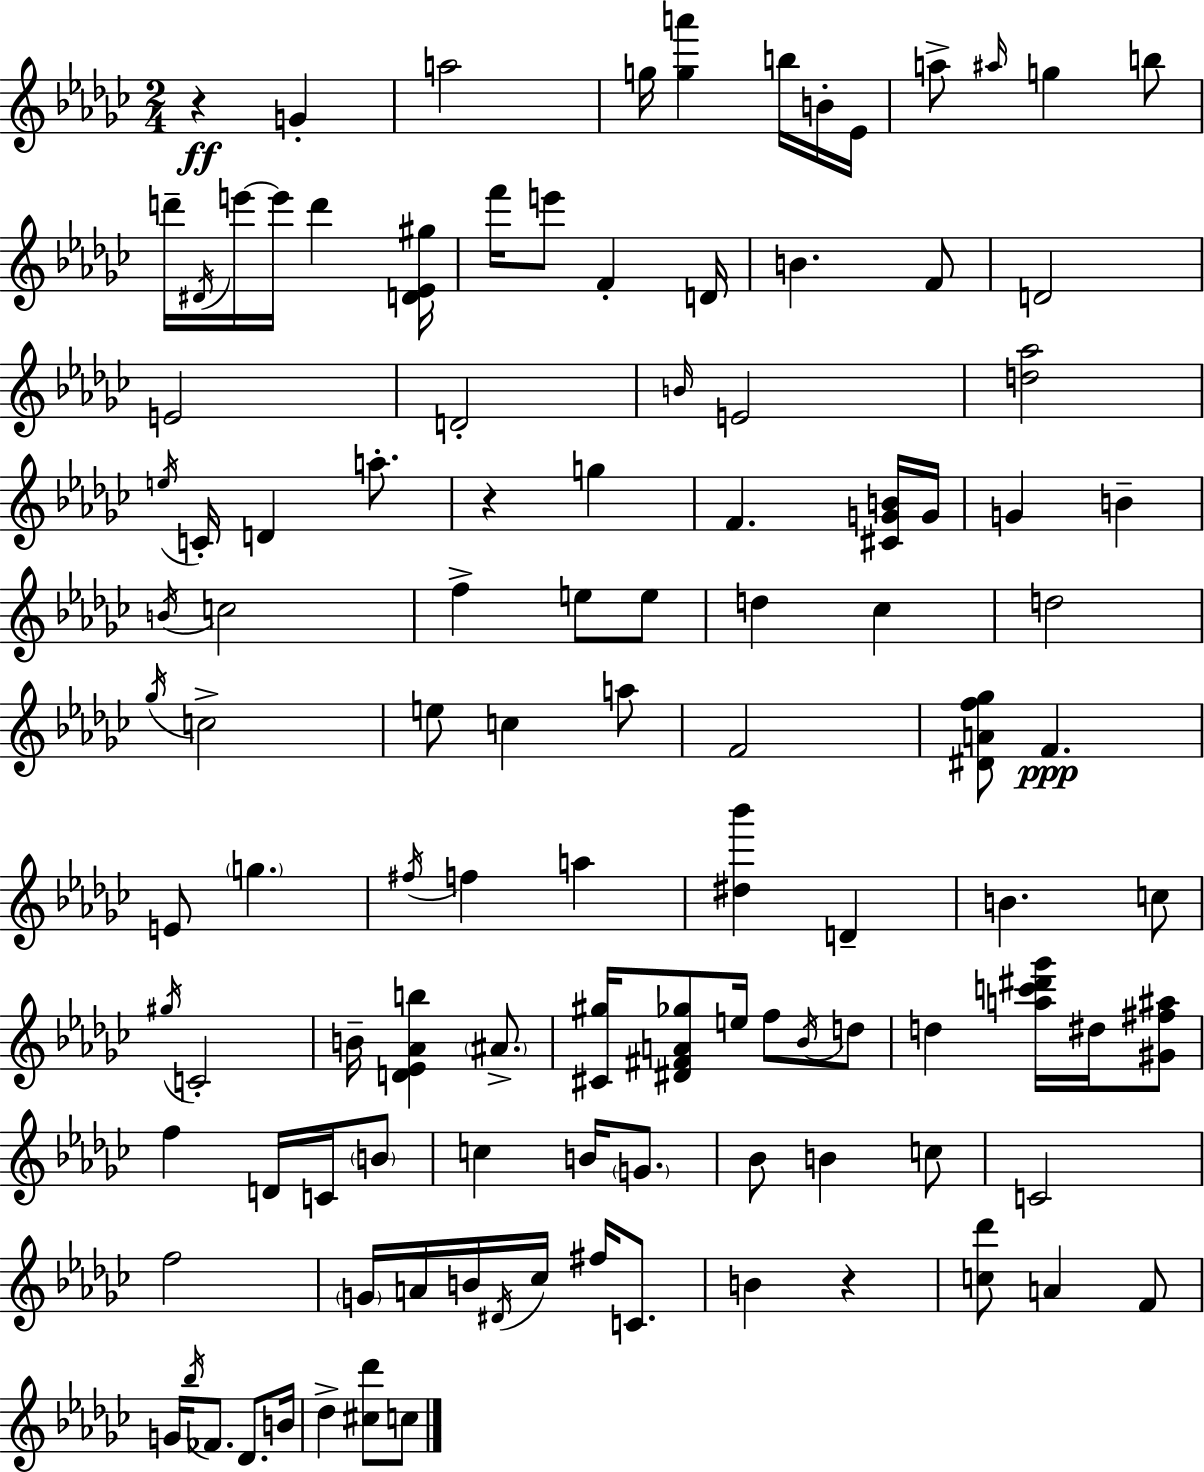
R/q G4/q A5/h G5/s [G5,A6]/q B5/s B4/s Eb4/s A5/e {A#5/s} G5/q B5/e D6/s {D#4/s} E6/s E6/s D6/q [D4,Eb4,G#5]/s F6/s E6/e F4/q D4/s B4/q. F4/e D4/h E4/h D4/h {B4/s} E4/h [D5,Ab5]/h {E5/s} C4/s D4/q A5/e. R/q G5/q F4/q. [C#4,G4,B4]/s G4/s G4/q B4/q {B4/s} C5/h F5/q E5/e E5/e D5/q Cb5/q D5/h {Gb5/s} C5/h E5/e C5/q A5/e F4/h [D#4,A4,F5,Gb5]/e F4/q. E4/e G5/q. {F#5/s} F5/q A5/q [D#5,Bb6]/q D4/q B4/q. C5/e {G#5/s} C4/h B4/s [D4,Eb4,Ab4,B5]/q A#4/e. [C#4,G#5]/s [D#4,F#4,A4,Gb5]/e E5/s F5/e {Bb4/s} D5/e D5/q [A5,C6,D#6,Gb6]/s D#5/s [G#4,F#5,A#5]/e F5/q D4/s C4/s B4/e C5/q B4/s G4/e. Bb4/e B4/q C5/e C4/h F5/h G4/s A4/s B4/s {D#4/s} Cb5/s F#5/s C4/e. B4/q R/q [C5,Db6]/e A4/q F4/e G4/s {Bb5/s} Fb4/e. Db4/e. B4/s Db5/q [C#5,Db6]/e C5/e